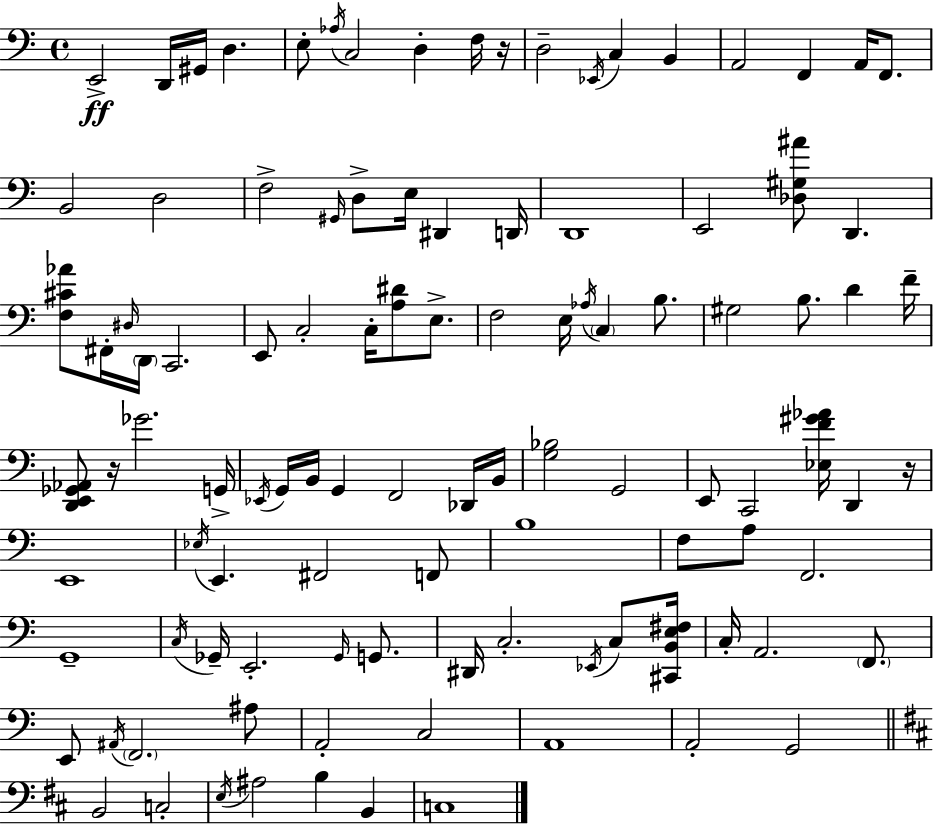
X:1
T:
M:C
L:1/8
K:C clef=bass
!ff!!accent!E,,4 D,,/2 ^G,,/2 D,3 | .E, {/_A,/2} C,4 .D,2 F,/2 z/2 | !tenuto!D,4 {/_E,,/2} C,2 B,,2 | A,,4 F,,2 A,,/2 F,,3/2 |
B,,4 D,4 | !accent!F,4 {^G,,/2} !accent!D, E,/2 ^D,,2 =D,,/2 | D,,8 | E,,4 [_D,^G,^A] =D,,3 |
[F,^C_A] .^F,,/2 {^D,/2} =D,,/2 =C,,6 | E,, .C,4 .C,/2 [A,^D] !accent!E,3/2 | F,4 E,/2 {/_A,/2} C,2 B,3/2 | ^G,4 B,3/2 D2 !tenuto!F/2 |
[D,,E,,_G,,_A,,] z/2 _G6 !accent!=G,,/2 | {/_E,,/2} G,,/2 B,,/2 G,,2 F,,4 _D,,/2 B,,/2 | [G,_B,]4 G,,4 | E,, C,,4 [_E,F^G_A]/2 D,,2 z/2 |
E,,8 | {/_E,/2} =E,,3 ^F,,4 =F,, | B,8 | F, A, F,,6 |
!tenuto!G,,8 | {/C,/2} !tenuto!_G,,/2 .E,,6 {_G,,/2} =G,,3/2 | ^D,,/2 .C,6 {/_E,,/2} C, [^C,,B,,=E,^F,]/2 | .C,/2 A,,6 F,,3/2 |
E,, {/^A,,/2} F,,6 ^A, | .A,,4 C,4 | A,,8 | .A,,4 G,,4 ||
K:D clef=bass
B,,4 .=C,4 | {/E,/2} ^A,4 B,2 B,,2 | =C,8 |]